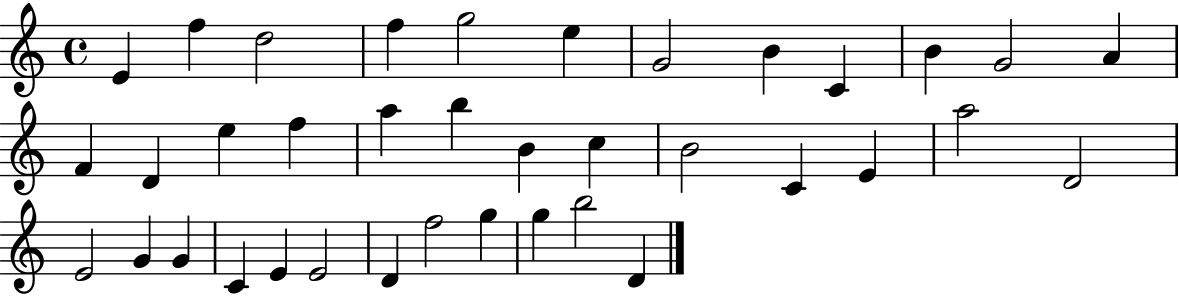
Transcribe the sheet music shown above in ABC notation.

X:1
T:
M:C
L:1/8
K:C
E2 f2 d4 | f2 g4 e2 | G4 B2 C2 | B2 G4 A2 |
F2 D2 e2 f2 | a2 b2 B2 c2 | B4 C2 E2 | a4 D4 |
E4 G2 G2 | C2 E2 E4 | D2 f4 g2 | g2 b4 D2 |]